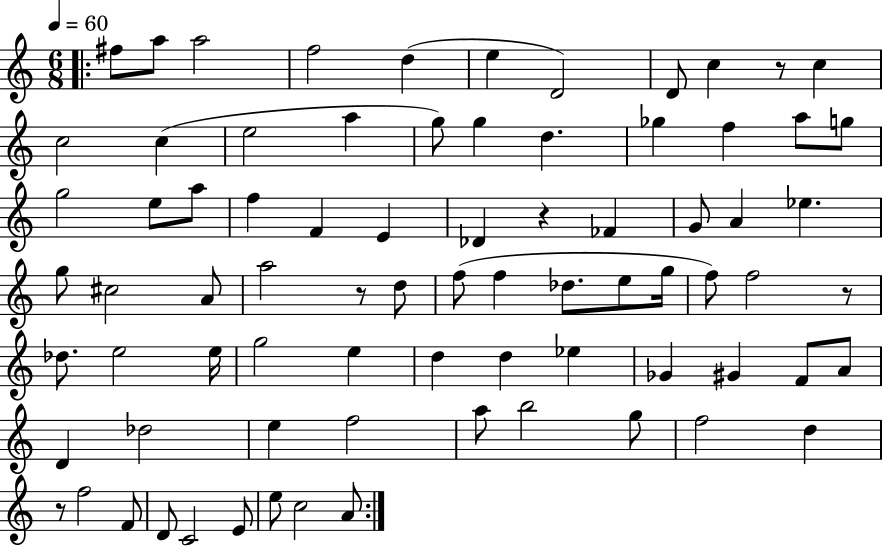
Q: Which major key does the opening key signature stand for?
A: C major